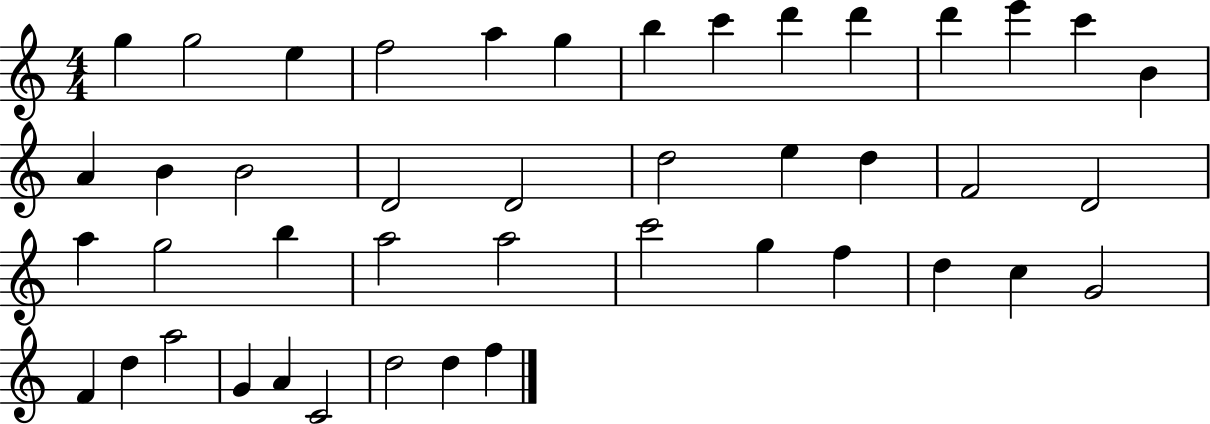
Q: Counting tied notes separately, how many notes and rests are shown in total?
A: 44